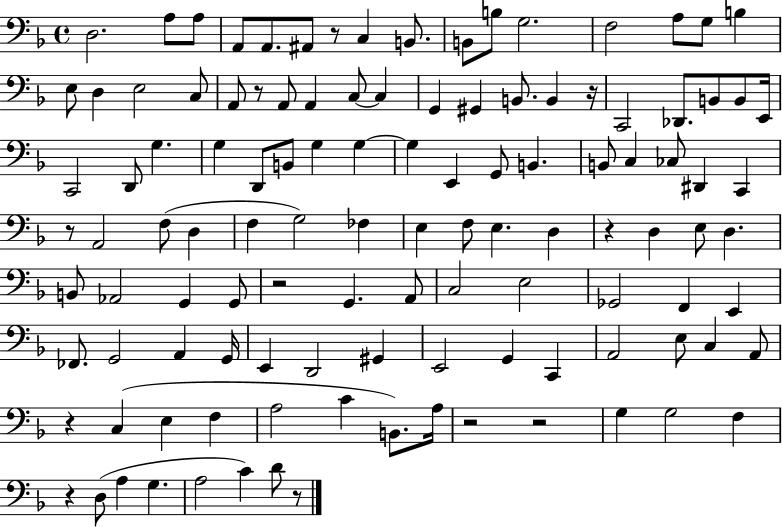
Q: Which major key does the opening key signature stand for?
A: F major